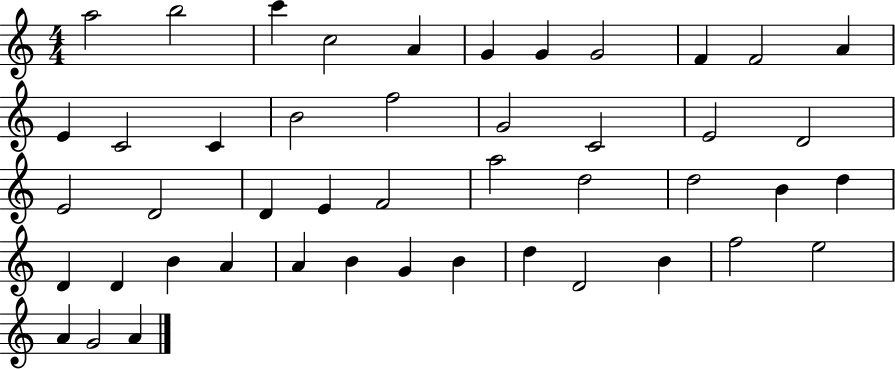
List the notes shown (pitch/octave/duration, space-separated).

A5/h B5/h C6/q C5/h A4/q G4/q G4/q G4/h F4/q F4/h A4/q E4/q C4/h C4/q B4/h F5/h G4/h C4/h E4/h D4/h E4/h D4/h D4/q E4/q F4/h A5/h D5/h D5/h B4/q D5/q D4/q D4/q B4/q A4/q A4/q B4/q G4/q B4/q D5/q D4/h B4/q F5/h E5/h A4/q G4/h A4/q